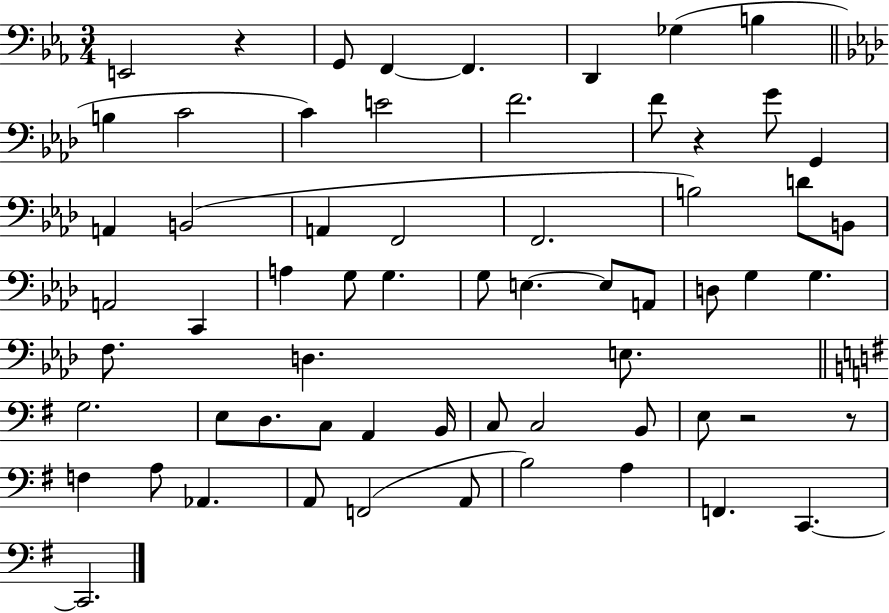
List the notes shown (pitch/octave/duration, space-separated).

E2/h R/q G2/e F2/q F2/q. D2/q Gb3/q B3/q B3/q C4/h C4/q E4/h F4/h. F4/e R/q G4/e G2/q A2/q B2/h A2/q F2/h F2/h. B3/h D4/e B2/e A2/h C2/q A3/q G3/e G3/q. G3/e E3/q. E3/e A2/e D3/e G3/q G3/q. F3/e. D3/q. E3/e. G3/h. E3/e D3/e. C3/e A2/q B2/s C3/e C3/h B2/e E3/e R/h R/e F3/q A3/e Ab2/q. A2/e F2/h A2/e B3/h A3/q F2/q. C2/q. C2/h.